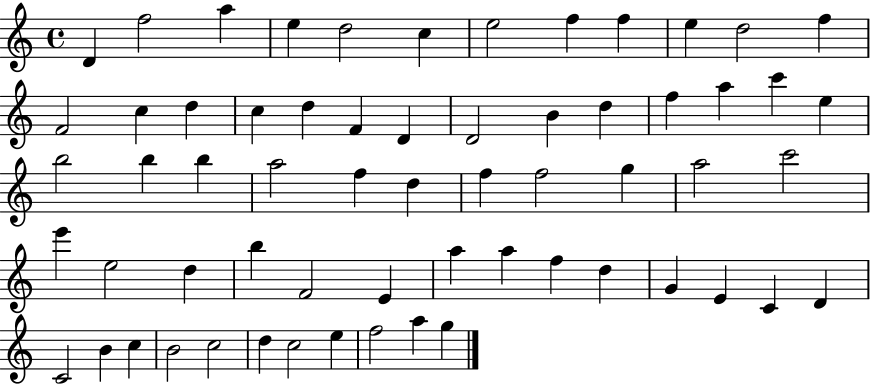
D4/q F5/h A5/q E5/q D5/h C5/q E5/h F5/q F5/q E5/q D5/h F5/q F4/h C5/q D5/q C5/q D5/q F4/q D4/q D4/h B4/q D5/q F5/q A5/q C6/q E5/q B5/h B5/q B5/q A5/h F5/q D5/q F5/q F5/h G5/q A5/h C6/h E6/q E5/h D5/q B5/q F4/h E4/q A5/q A5/q F5/q D5/q G4/q E4/q C4/q D4/q C4/h B4/q C5/q B4/h C5/h D5/q C5/h E5/q F5/h A5/q G5/q